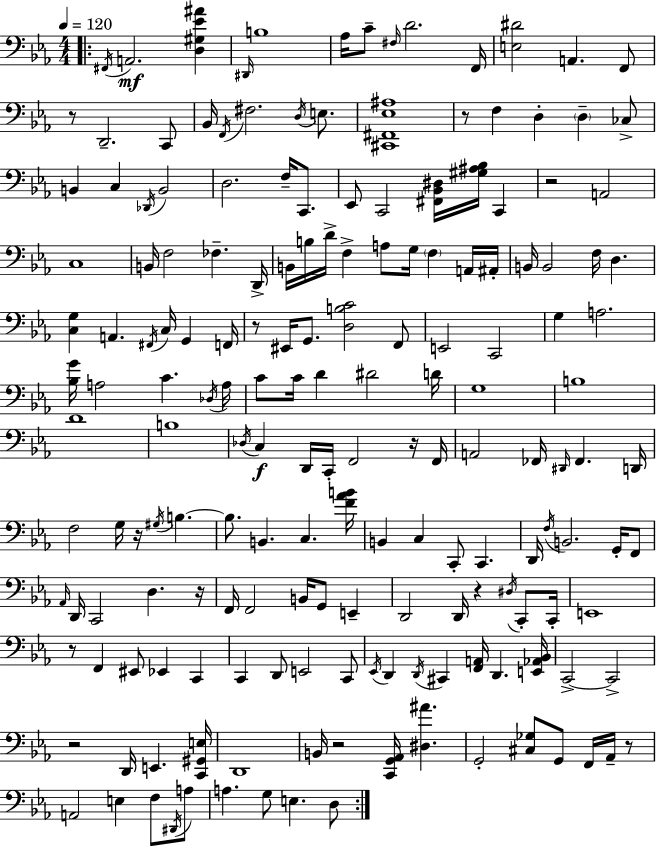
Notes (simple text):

{F#2/s} A2/h. [D3,G#3,Eb4,A#4]/q {D#2/s} B3/w Ab3/s C4/e {F#3/s} D4/h. F2/s [E3,D#4]/h A2/q. F2/e R/e D2/h. C2/e Bb2/s {F2/s} F#3/h. {D3/s} E3/e. [C#2,F#2,Eb3,A#3]/w R/e F3/q D3/q D3/q Cb3/e B2/q C3/q {Db2/s} B2/h D3/h. F3/s C2/e. Eb2/e C2/h [F#2,Bb2,D#3]/s [G#3,A#3,Bb3]/s C2/q R/h A2/h C3/w B2/s F3/h Fb3/q. D2/s B2/s B3/s D4/s F3/q A3/e G3/s F3/q A2/s A#2/s B2/s B2/h F3/s D3/q. [C3,G3]/q A2/q. {F#2/s} C3/s G2/q F2/s R/e E#2/s G2/e. [D3,B3,C4]/h F2/e E2/h C2/h G3/q A3/h. [Bb3,G4]/s A3/h C4/q. {Db3/s} A3/s C4/e C4/s D4/q D#4/h D4/s G3/w B3/w D4/w B3/w {Db3/s} C3/q D2/s C2/s F2/h R/s F2/s A2/h Fb2/s {D#2/s} Fb2/q. D2/s F3/h G3/s R/s {G#3/s} B3/q. B3/e. B2/q. C3/q. [F4,Ab4,B4]/s B2/q C3/q C2/e C2/q. D2/s {F3/s} B2/h. G2/s F2/e {Ab2/s} D2/s C2/h D3/q. R/s F2/s F2/h B2/s G2/e E2/q D2/h D2/s R/q {D#3/s} C2/e C2/s E2/w R/e F2/q E#2/e Eb2/q C2/q C2/q D2/e E2/h C2/e {Eb2/s} D2/q {D2/s} C#2/q [F2,A2]/s D2/q. [E2,Ab2,Bb2]/s C2/h C2/h R/h D2/s E2/q. [C2,G#2,E3]/s D2/w B2/s R/h [C2,G2,Ab2]/s [D#3,A#4]/q. G2/h [C#3,Gb3]/e G2/e F2/s Ab2/s R/e A2/h E3/q F3/e {D#2/s} A3/e A3/q. G3/e E3/q. D3/e